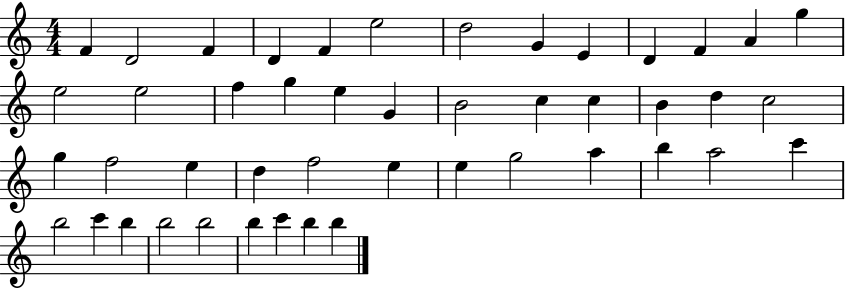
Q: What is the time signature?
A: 4/4